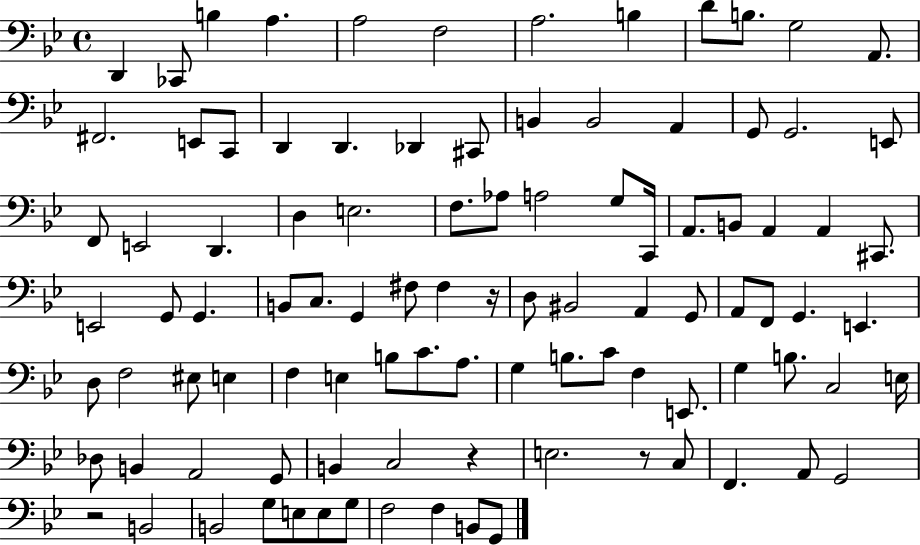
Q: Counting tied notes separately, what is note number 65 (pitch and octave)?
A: A3